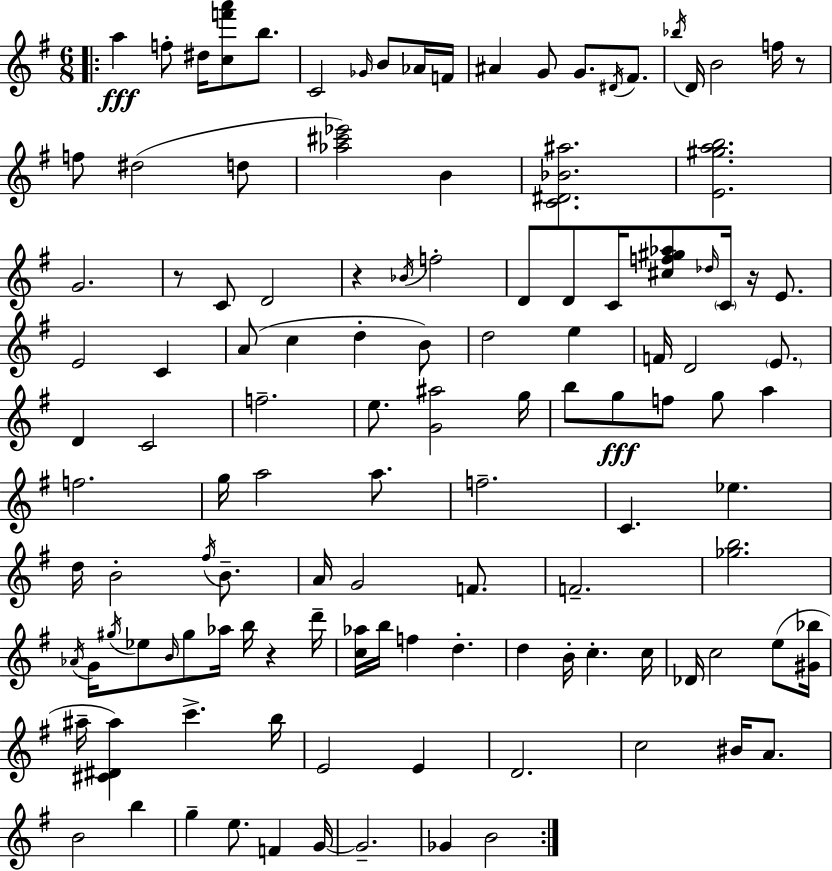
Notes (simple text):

A5/q F5/e D#5/s [C5,F6,A6]/e B5/e. C4/h {Gb4/s} B4/e Ab4/s F4/s A#4/q G4/e G4/e. {D#4/s} F#4/e. {Bb5/s} D4/s B4/h F5/s R/e F5/e D#5/h D5/e [Ab5,C#6,Eb6]/h B4/q [C4,D#4,Bb4,A#5]/h. [E4,G#5,A5,B5]/h. G4/h. R/e C4/e D4/h R/q {Bb4/s} F5/h D4/e D4/e C4/s [C#5,F5,G#5,Ab5]/e {Db5/s} C4/s R/s E4/e. E4/h C4/q A4/e C5/q D5/q B4/e D5/h E5/q F4/s D4/h E4/e. D4/q C4/h F5/h. E5/e. [G4,A#5]/h G5/s B5/e G5/e F5/e G5/e A5/q F5/h. G5/s A5/h A5/e. F5/h. C4/q. Eb5/q. D5/s B4/h {F#5/s} B4/e. A4/s G4/h F4/e. F4/h. [Gb5,B5]/h. {Ab4/s} G4/s {G#5/s} Eb5/e {B4/s} G#5/e Ab5/s B5/s R/q D6/s [C5,Ab5]/s B5/s F5/q D5/q. D5/q B4/s C5/q. C5/s Db4/s C5/h E5/e [G#4,Bb5]/s A#5/s [C#4,D#4,A#5]/q C6/q. B5/s E4/h E4/q D4/h. C5/h B#4/s A4/e. B4/h B5/q G5/q E5/e. F4/q G4/s G4/h. Gb4/q B4/h